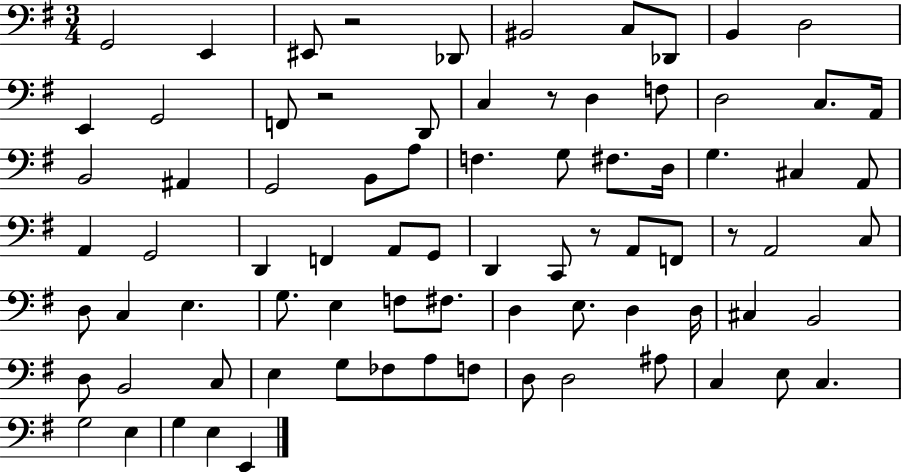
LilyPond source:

{
  \clef bass
  \numericTimeSignature
  \time 3/4
  \key g \major
  g,2 e,4 | eis,8 r2 des,8 | bis,2 c8 des,8 | b,4 d2 | \break e,4 g,2 | f,8 r2 d,8 | c4 r8 d4 f8 | d2 c8. a,16 | \break b,2 ais,4 | g,2 b,8 a8 | f4. g8 fis8. d16 | g4. cis4 a,8 | \break a,4 g,2 | d,4 f,4 a,8 g,8 | d,4 c,8 r8 a,8 f,8 | r8 a,2 c8 | \break d8 c4 e4. | g8. e4 f8 fis8. | d4 e8. d4 d16 | cis4 b,2 | \break d8 b,2 c8 | e4 g8 fes8 a8 f8 | d8 d2 ais8 | c4 e8 c4. | \break g2 e4 | g4 e4 e,4 | \bar "|."
}